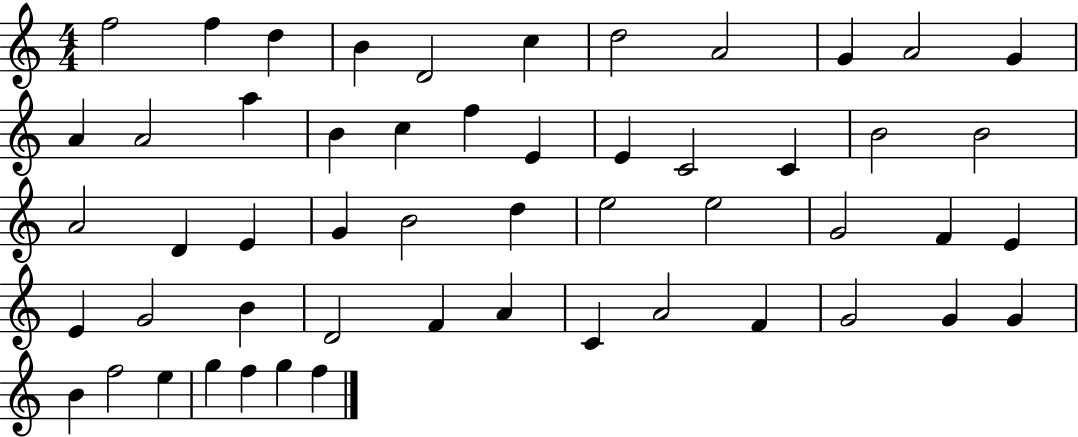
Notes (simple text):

F5/h F5/q D5/q B4/q D4/h C5/q D5/h A4/h G4/q A4/h G4/q A4/q A4/h A5/q B4/q C5/q F5/q E4/q E4/q C4/h C4/q B4/h B4/h A4/h D4/q E4/q G4/q B4/h D5/q E5/h E5/h G4/h F4/q E4/q E4/q G4/h B4/q D4/h F4/q A4/q C4/q A4/h F4/q G4/h G4/q G4/q B4/q F5/h E5/q G5/q F5/q G5/q F5/q